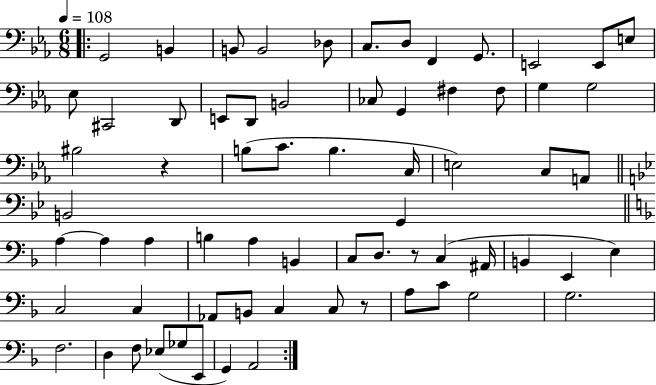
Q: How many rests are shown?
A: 3